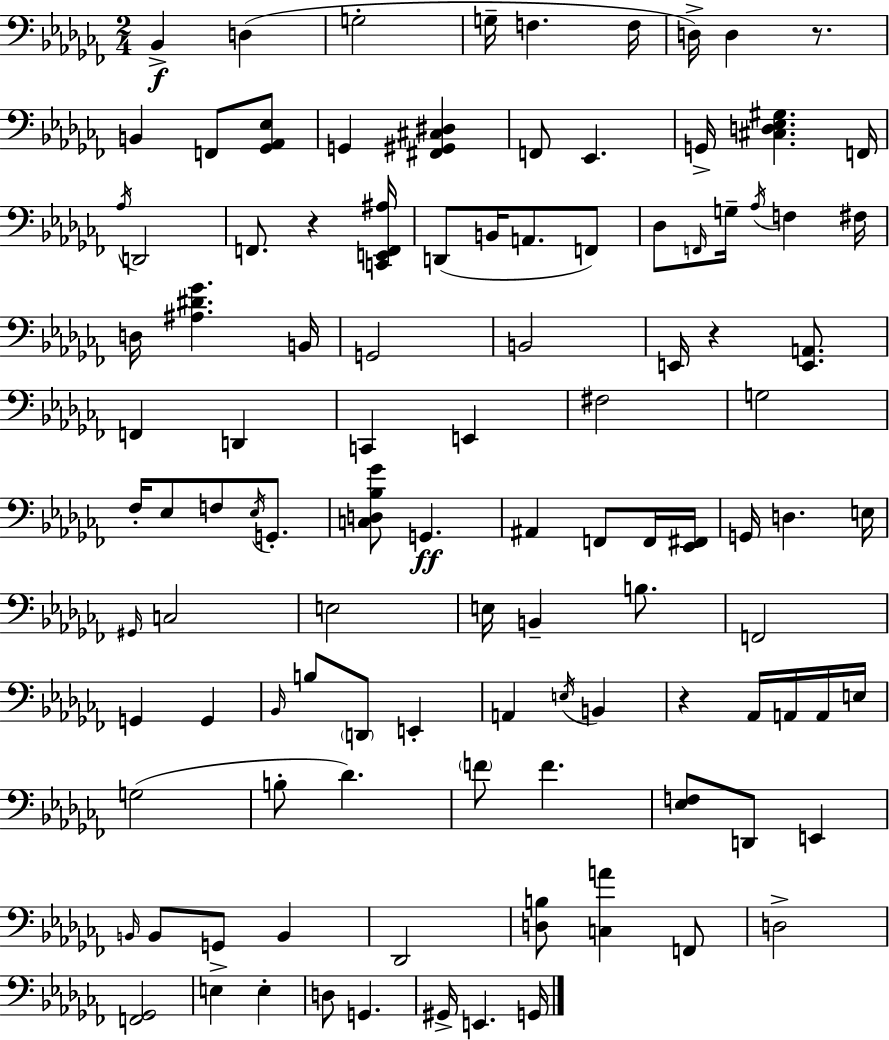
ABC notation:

X:1
T:
M:2/4
L:1/8
K:Abm clef=bass
!f!!accent!B,,2 (=D,2 | .=G,4 | !tenuto!=G,/2 =F,3 =F,/2 | !accent!=D,/2) =D,2 z3/2 |
=B,,2 =F,, [G,,A,,E,] | =G,,2 [^F,,^G,,^C,^D,]2 | =F,, E,,3 | !accent!=G,,/2 [^C,=D,E,^G,]3 =F,,/2 |
{/A,/2} =D,,4 | =F,,3/2 z2 [=C,,=E,,=F,,^A,]/2 | (=D,, =B,,/2 =A,,3/2 =F,,) | D, {=F,,/2} !tenuto!=G,/2 {/A,/2} =F,2 ^F,/2 |
=D,/2 [^A,^DG]3 =B,,/2 | =G,,4 | =B,,4 | =E,,/2 z2 [=E,,=A,,]3/2 |
=F,,2 =D,,2 | =C,,2 =E,,2 | ^F,4 | =G,4 |
.F,/2 E, =F, {/E,/2} .=G,,3/2 | [=C,=D,B,G] !ff!=G,,3 | ^A,,2 =F,, =F,,/2 [E,,^F,,]/2 | =G,,/2 =D,3 =E,/2 |
{^G,,/2} =C,4 | =E,4 | =E,/2 !tenuto!=B,,2 =B,3/2 | =F,,4 |
=G,,2 =G,,2 | {B,,/2} =B, =D,, .=E,,2 | =A,,2 {/=E,/2} =B,,2 | z2 A,,/2 =A,,/2 =A,,/2 =E,/2 |
(=G,4 | .=B, D3) | =F =F3 | [E,=F,] =D,, =E,,2 |
{=B,,/2} =B,, !accent!=G,, =B,,2 | D,,4 | [=D,=B,] [=C,=A]2 =F,, | !accent!=D,4 |
[=F,,G,,]4 | =E,2 .=E,2 | =D, =G,,3 | !accent!^G,,/2 =E,,3 =G,,/2 |]